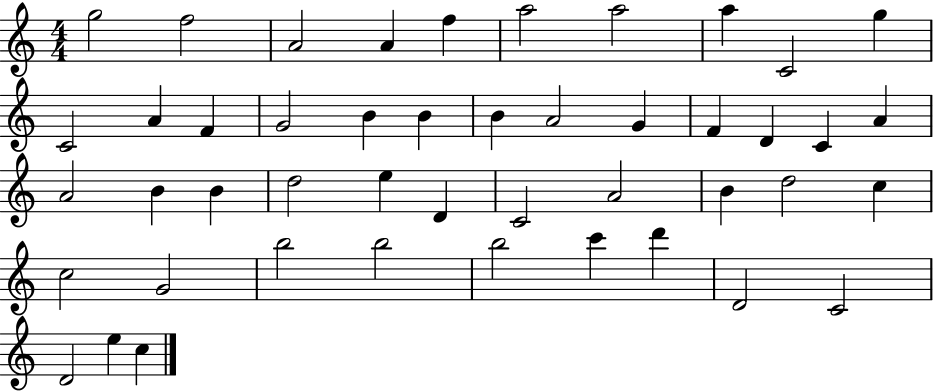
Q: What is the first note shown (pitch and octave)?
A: G5